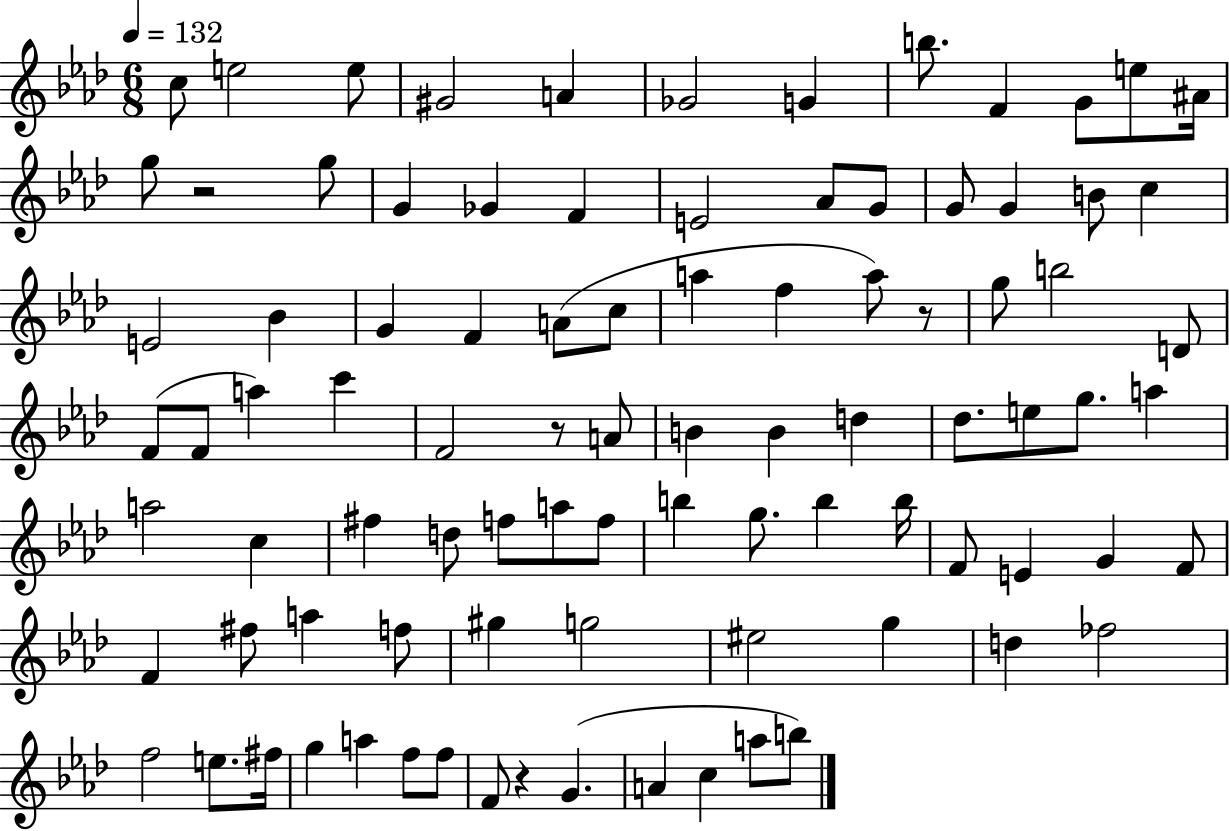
X:1
T:
M:6/8
L:1/8
Q:1/4=132
K:Ab
c =e4 =e | ^G4 =A2 | _G4 =G2 | =b3/2 F2 G =e ^A/2 |
g z4 g | G2 _G2 F2 | =E4 A G | G G2 =B c2 |
=E4 B2 | G2 F2 (=A c | =a2 f2 =a) z | g =b4 =D |
(F F =a2) c'2 | F4 z =A | =B2 =B2 =d2 | d3/2 =e g3/2 =a2 |
=a4 c2 | ^f2 =d =f =a =f | =b2 g3/2 =b2 =b/2 | F =E2 G2 F |
F2 ^f =a2 =f | ^g2 =g4 | ^e4 g2 | =d2 _f4 |
f4 =e3/2 ^f/2 | g2 =a2 f f | F z2 (G3 | =A2 c2 =a =b) |]